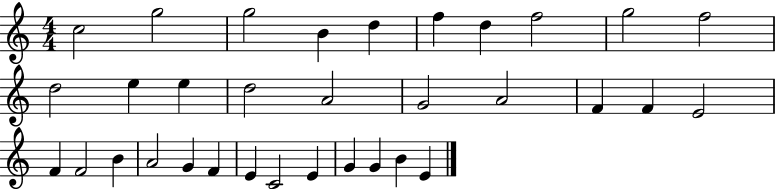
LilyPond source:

{
  \clef treble
  \numericTimeSignature
  \time 4/4
  \key c \major
  c''2 g''2 | g''2 b'4 d''4 | f''4 d''4 f''2 | g''2 f''2 | \break d''2 e''4 e''4 | d''2 a'2 | g'2 a'2 | f'4 f'4 e'2 | \break f'4 f'2 b'4 | a'2 g'4 f'4 | e'4 c'2 e'4 | g'4 g'4 b'4 e'4 | \break \bar "|."
}